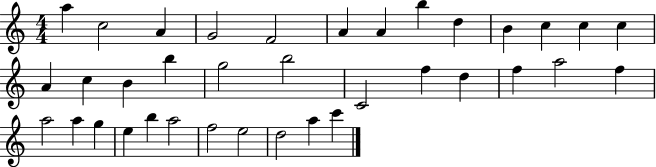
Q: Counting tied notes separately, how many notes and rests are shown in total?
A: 36